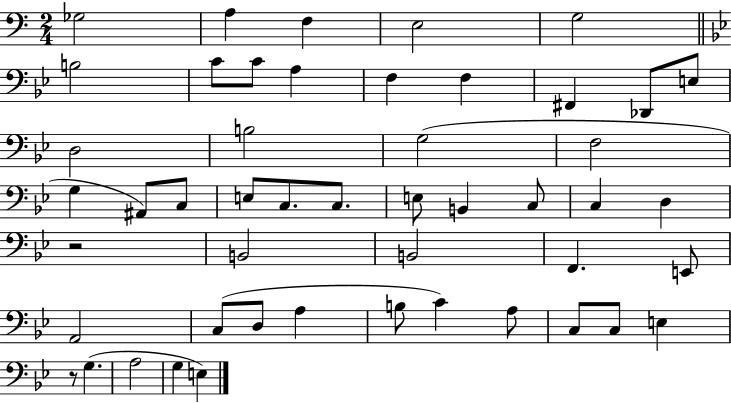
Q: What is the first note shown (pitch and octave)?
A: Gb3